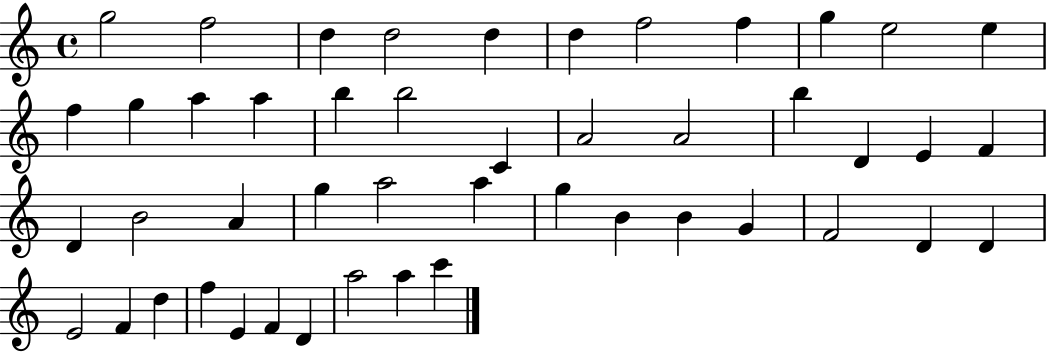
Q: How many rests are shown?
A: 0